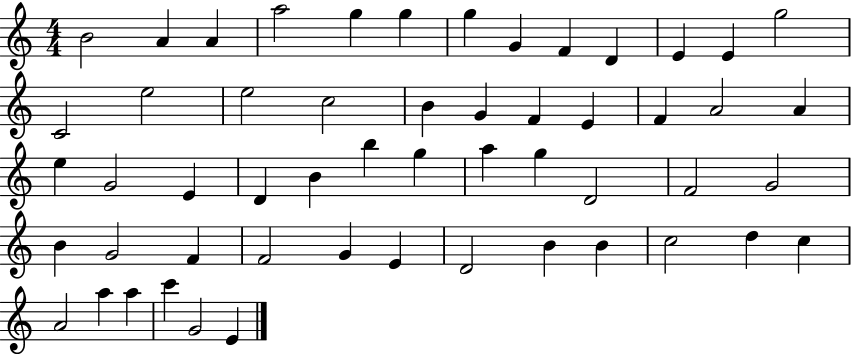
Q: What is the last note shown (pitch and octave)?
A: E4